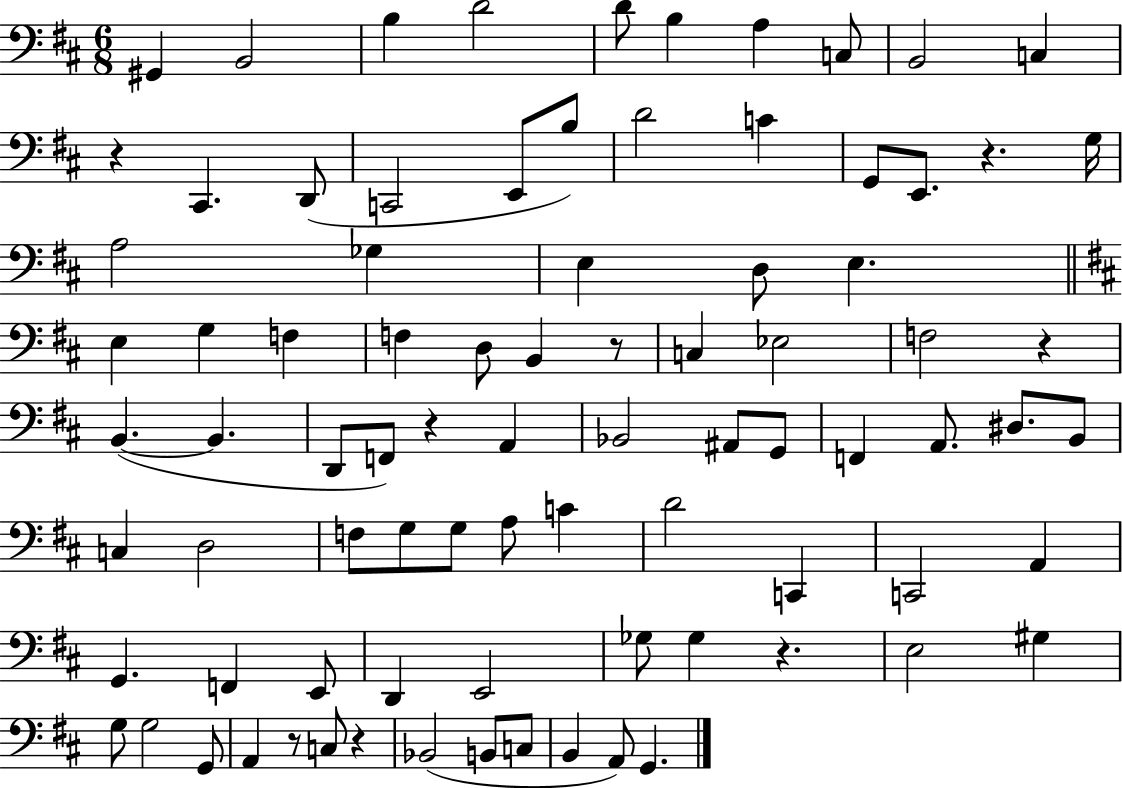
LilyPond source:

{
  \clef bass
  \numericTimeSignature
  \time 6/8
  \key d \major
  gis,4 b,2 | b4 d'2 | d'8 b4 a4 c8 | b,2 c4 | \break r4 cis,4. d,8( | c,2 e,8 b8) | d'2 c'4 | g,8 e,8. r4. g16 | \break a2 ges4 | e4 d8 e4. | \bar "||" \break \key d \major e4 g4 f4 | f4 d8 b,4 r8 | c4 ees2 | f2 r4 | \break b,4.~( b,4. | d,8 f,8) r4 a,4 | bes,2 ais,8 g,8 | f,4 a,8. dis8. b,8 | \break c4 d2 | f8 g8 g8 a8 c'4 | d'2 c,4 | c,2 a,4 | \break g,4. f,4 e,8 | d,4 e,2 | ges8 ges4 r4. | e2 gis4 | \break g8 g2 g,8 | a,4 r8 c8 r4 | bes,2( b,8 c8 | b,4 a,8) g,4. | \break \bar "|."
}